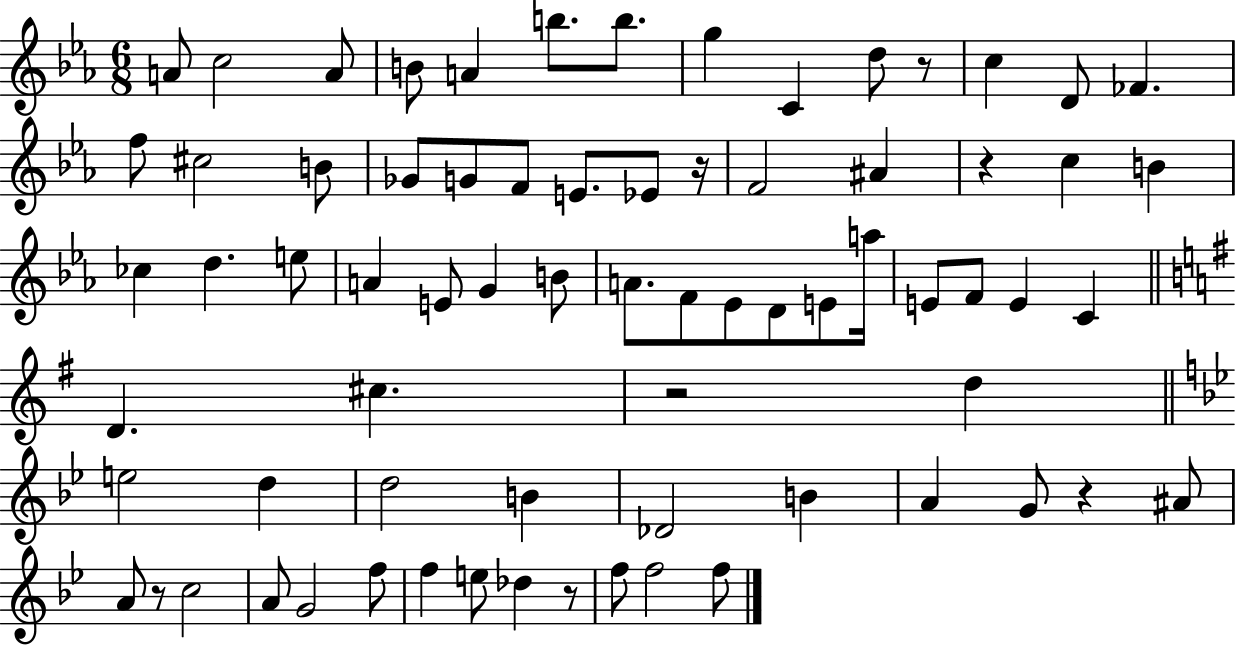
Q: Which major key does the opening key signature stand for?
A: Eb major